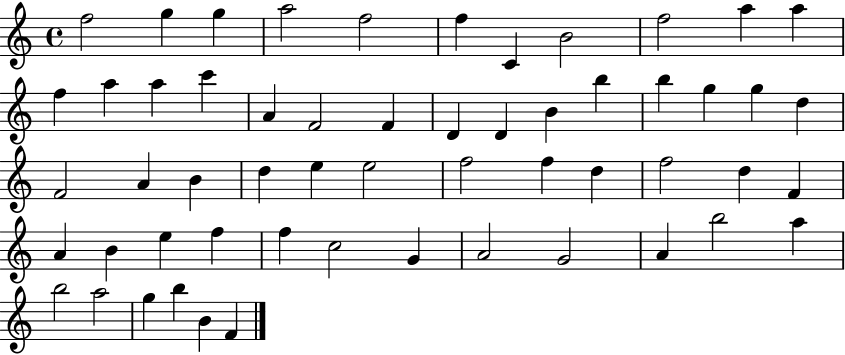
F5/h G5/q G5/q A5/h F5/h F5/q C4/q B4/h F5/h A5/q A5/q F5/q A5/q A5/q C6/q A4/q F4/h F4/q D4/q D4/q B4/q B5/q B5/q G5/q G5/q D5/q F4/h A4/q B4/q D5/q E5/q E5/h F5/h F5/q D5/q F5/h D5/q F4/q A4/q B4/q E5/q F5/q F5/q C5/h G4/q A4/h G4/h A4/q B5/h A5/q B5/h A5/h G5/q B5/q B4/q F4/q